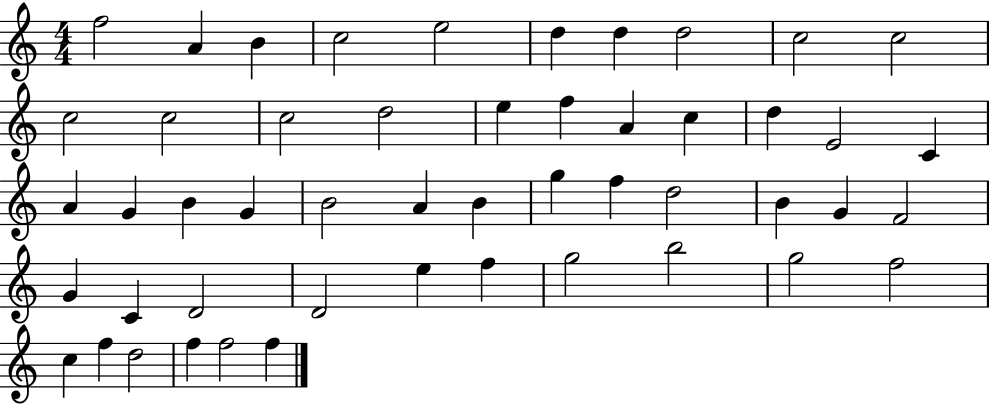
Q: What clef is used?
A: treble